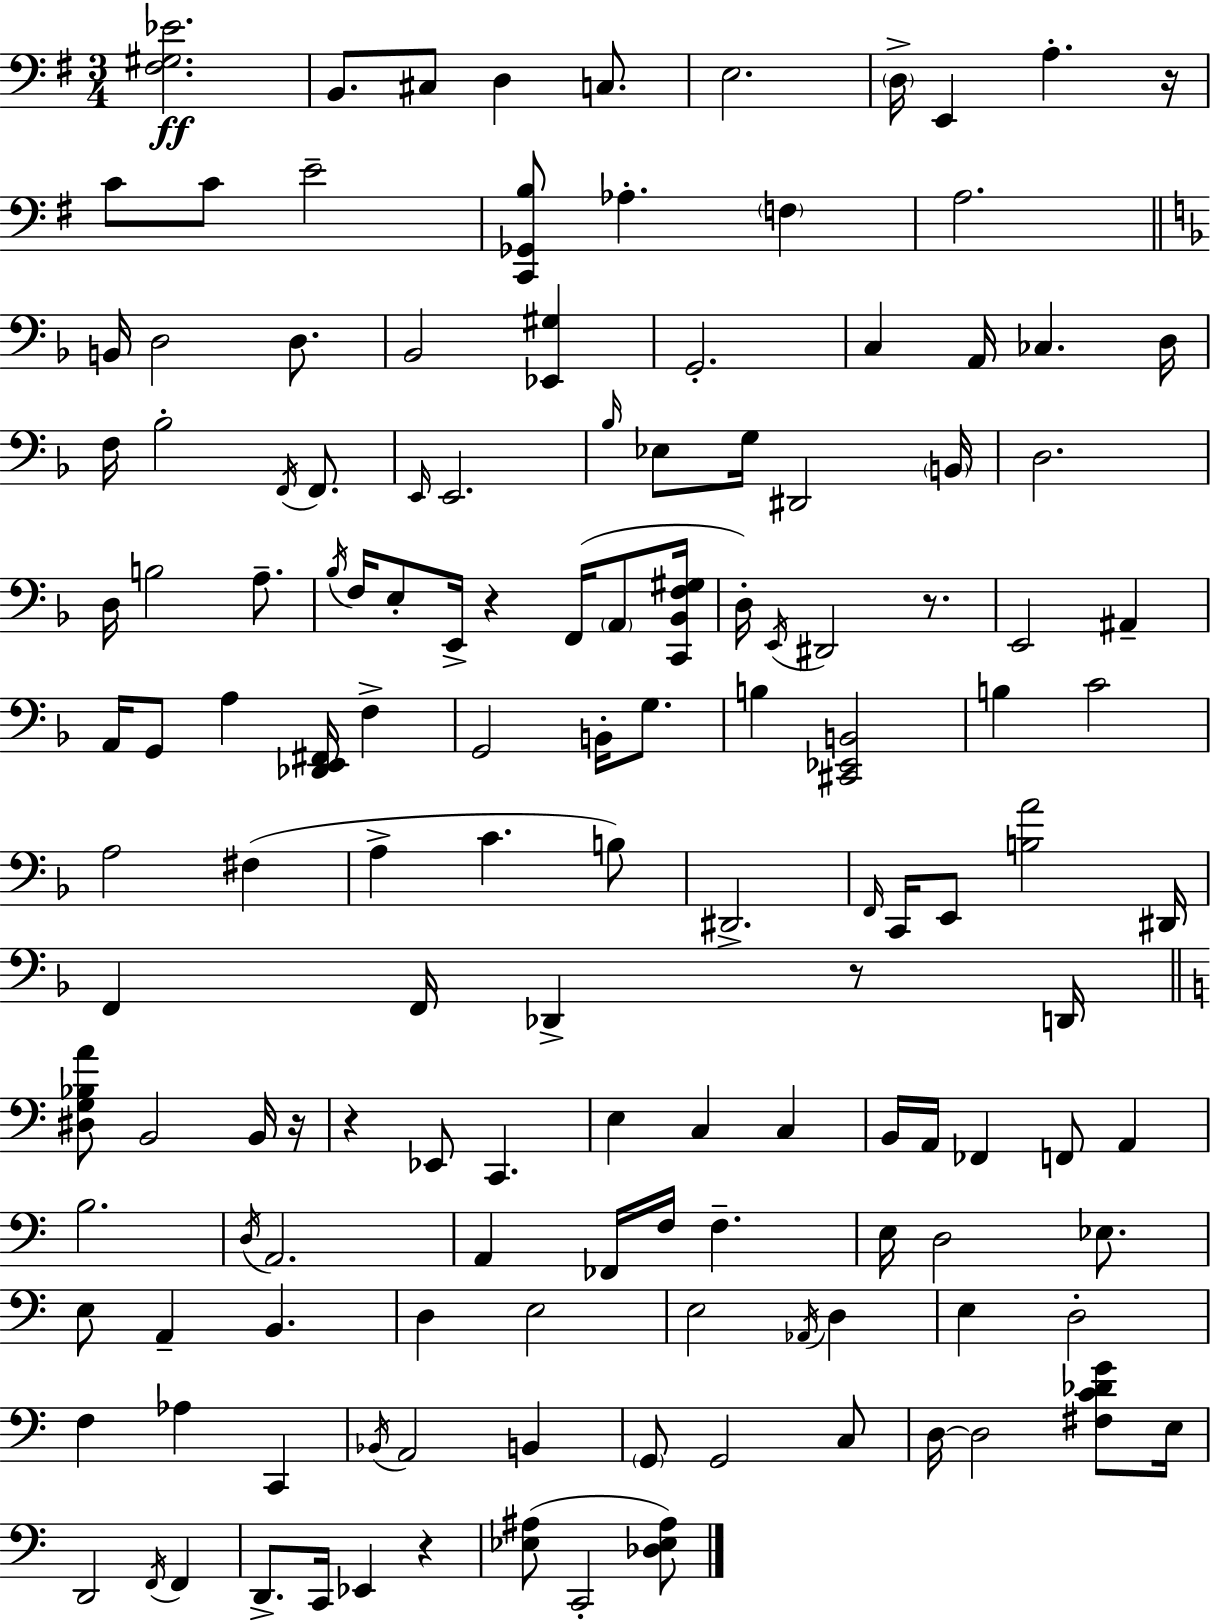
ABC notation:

X:1
T:
M:3/4
L:1/8
K:G clef=bass
!ff![F,^G,_E]6 | B,,3/2 ^C, D,2 =C,3/2 | E,6 | !accent!D,/2 E,,2 .A,3 z/2 |
C C !tenuto!E4 | [C,,_G,,B,] ._A,3 =F,2 | A,6 ||
K:F clef=bass
=B,,/2 D,4 D,3/2 | B,,4 [_E,,^G,]2 | .G,,6 | C,2 A,,/2 _C,3 D,/2 |
F,/2 .B,4 {/F,,/2} F,,3/2 | {E,,/2} E,,6 | {B,/2} _E, G,/2 ^D,,4 =B,,/2 | D,6 |
D,/2 =B,4 !tenuto!A,3/2 | {/B,/2} F,/2 .E, !accent!E,,/2 z2 (F,,/2 A,, [C,,B,,F,^G,]/2 | .D,/2) {/E,,/2} ^D,,4 z3/2 | E,,4 !tenuto!^A,,2 |
A,,/2 G,, A,2 [_D,,E,,^F,,]/2 !accent!=F,2 | G,,4 .=B,,/2 G,3/2 | =B,2 [^C,,_E,,=B,,]4 | =B,2 C4 |
A,4 (^F,2 | !accent!A,2 C3 =B,) | !accent!^D,,6 | {F,,/2} C,,/2 E,, [=B,A]4 ^D,,/2 |
F,,2 F,,/2 !accent!_D,,2 z =D,,/2 ||
K:C clef=bass
[^D,G,_B,A] =B,,4 =B,,/2 z/2 | z2 _E,, C,,3 | E,2 C,2 C,2 | B,,/2 A,,/2 _F,,2 =F,, A,,2 |
B,6 | {/D,/2} A,,6 | A,,2 _F,,/2 =F,/2 !tenuto!=F,3 | E,/2 D,4 _E,3/2 |
E, !tenuto!A,,2 B,,3 | D,2 E,4 | E,4 {/_A,,/2} D,2 | E,2 .D,4 |
F,2 _A,2 C,,2 | {/_B,,/2} A,,4 =B,,2 | G,, G,,4 C, | D,/2- D,4 [^F,C_DG] E,/2 |
D,,4 {/F,,/2} F,,2 | !accent!D,,3/2 C,,/2 _E,,2 z2 | ([_E,^A,] .C,,4 [_D,_E,^A,]) |]